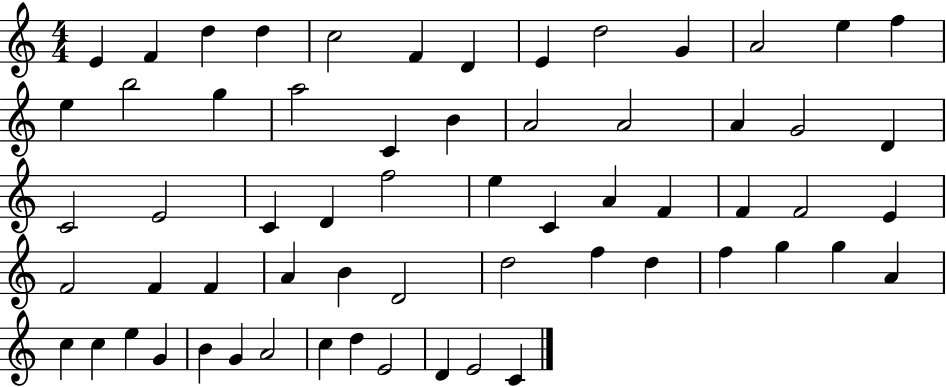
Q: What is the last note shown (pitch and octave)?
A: C4